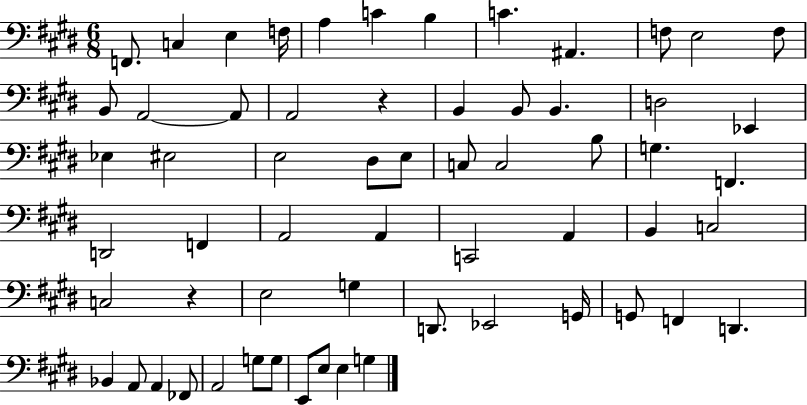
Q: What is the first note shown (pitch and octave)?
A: F2